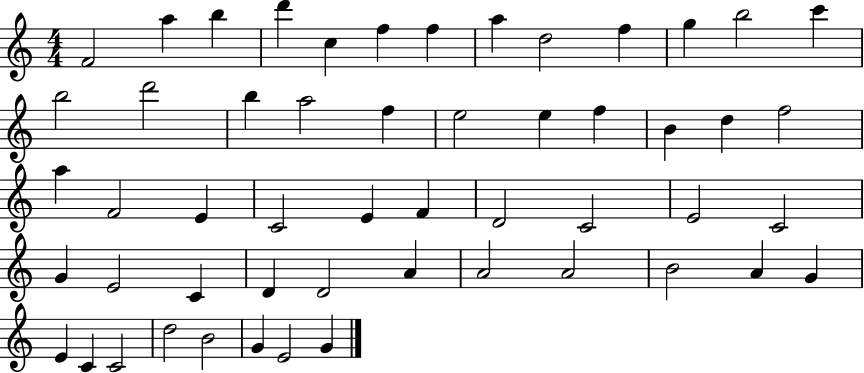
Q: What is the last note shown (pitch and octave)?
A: G4